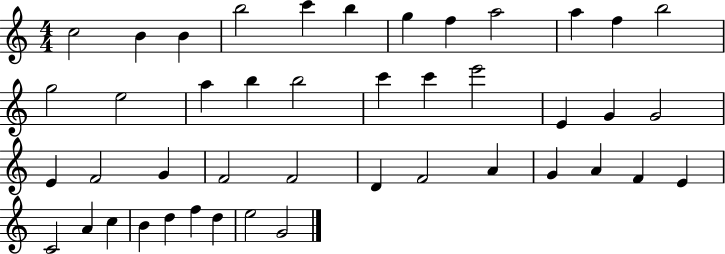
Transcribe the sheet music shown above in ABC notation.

X:1
T:
M:4/4
L:1/8
K:C
c4 B2 B2 | b4 c'2 b2 | g2 f2 a4 | a2 f2 b4 |
g4 e4 | a2 b2 b4 | c'2 c'2 e'4 | E2 G2 G4 |
E2 F4 G2 | F4 F4 | D2 F4 A2 | G2 A2 F2 E2 |
C4 A2 c2 | B2 d2 f2 d2 | e4 G4 |]